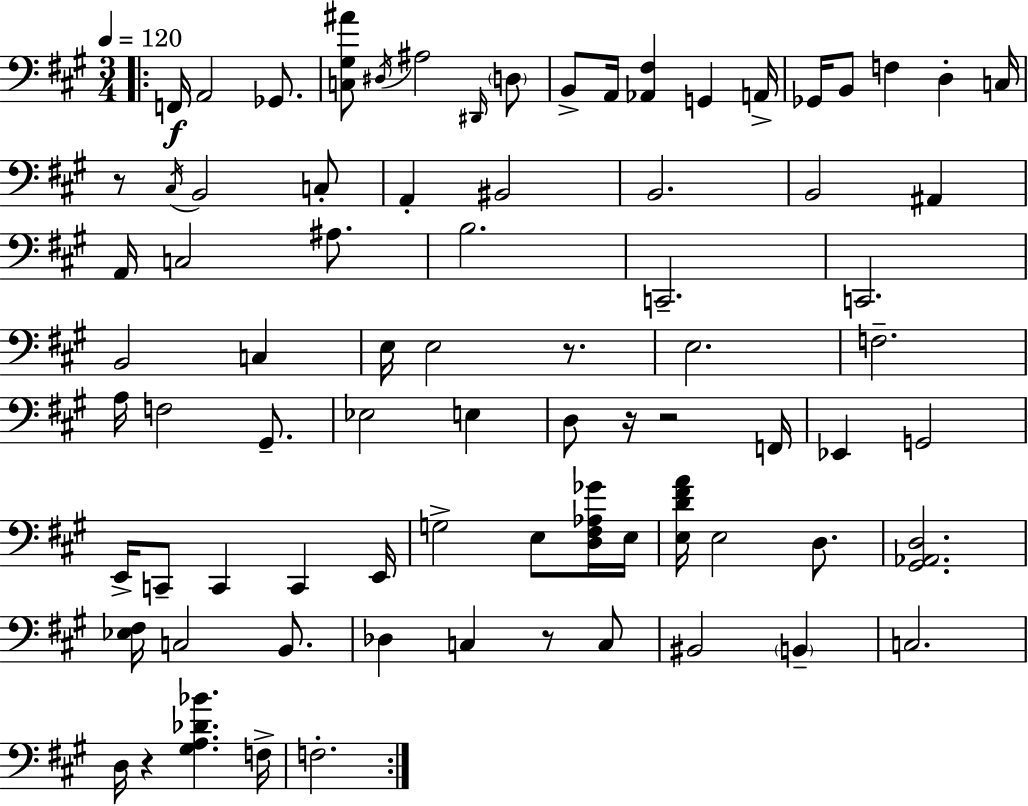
X:1
T:
M:3/4
L:1/8
Q:1/4=120
K:A clef=bass
|: !f!=F,,/2 A,,4 _G,,3/2 | [=C,G,^A] {/^D,/2} ^A,4 {^D,,/2} =D, | !accent!B,, A,,/2 [_A,,F,]2 =G,,2 !accent!=A,,/2 | _G,,/2 B,, =F,2 .D,2 =C,/2 |
z {/C,/2} B,,4 .=C, | .A,,2 ^B,,4 | B,,6 | B,,4 ^A,,2 |
A,,/2 =C,4 ^A,3/2 | B,6 | !tenuto!=C,,6 | =C,,6 |
B,,4 =C,2 | E,/2 E,4 z3/2 | E,6 | !tenuto!=F,6 |
A,/2 =F,4 !tenuto!G,,3/2 | _E,4 =E,2 | D, z/2 z4 =F,,/2 | _E,,2 =G,,4 |
!accent!E,,/2 !tenuto!=C,, =C,,2 =C,,2 E,,/2 | !accent!=G,4 E, [D,F,_A,_G]/2 E,/2 | [E,DFA]/2 E,4 D,3/2 | [G,,_A,,D,]6 |
[_E,F,]/2 =C,4 B,,3/2 | _D,2 =C,2 z =C, | ^B,,4 !tenuto!=B,,2 | =C,6 |
D,/2 z2 [G,A,_D_B]3 !accent!=F,/2 | .=F,6 :|